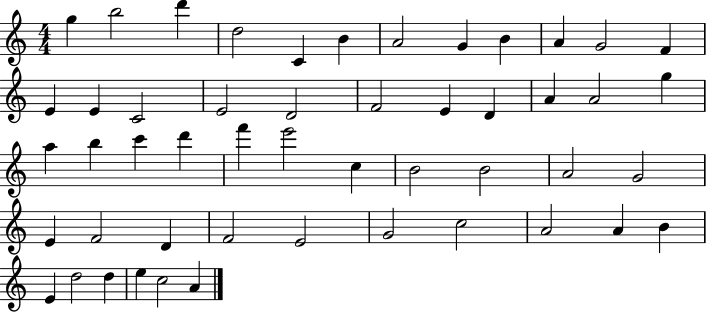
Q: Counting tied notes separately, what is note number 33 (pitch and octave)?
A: A4